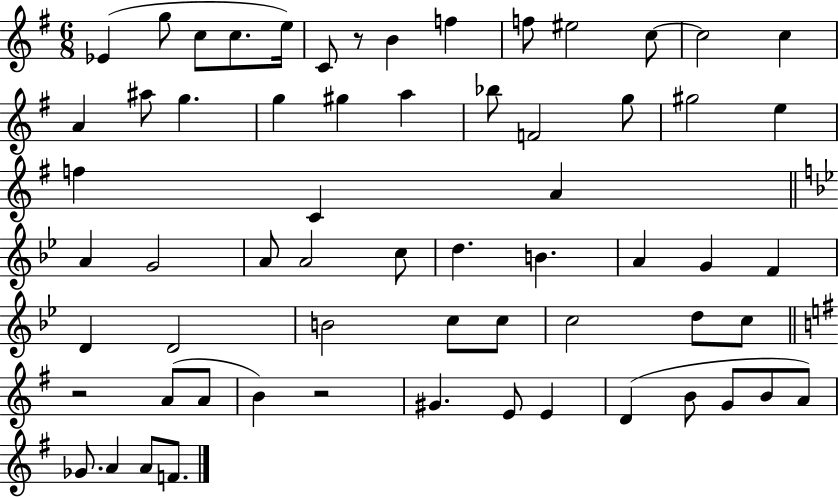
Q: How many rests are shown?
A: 3